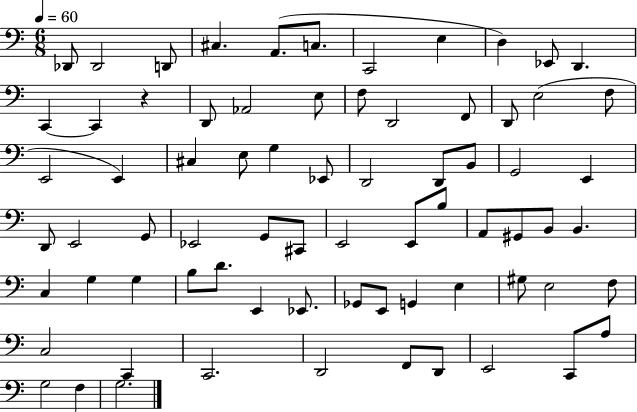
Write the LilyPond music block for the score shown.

{
  \clef bass
  \numericTimeSignature
  \time 6/8
  \key c \major
  \tempo 4 = 60
  des,8 des,2 d,8 | cis4. a,8.( c8. | c,2 e4 | d4) ees,8 d,4. | \break c,4~ c,4 r4 | d,8 aes,2 e8 | f8 d,2 f,8 | d,8 e2( f8 | \break e,2 e,4) | cis4 e8 g4 ees,8 | d,2 d,8 b,8 | g,2 e,4 | \break d,8 e,2 g,8 | ees,2 g,8 cis,8 | e,2 e,8 b8 | a,8 gis,8 b,8 b,4. | \break c4 g4 g4 | b8 d'8. e,4 ees,8. | ges,8 e,8 g,4 e4 | gis8 e2 f8 | \break c2 c,4 | c,2. | d,2 f,8 d,8 | e,2 c,8 a8 | \break g2 f4 | g2. | \bar "|."
}